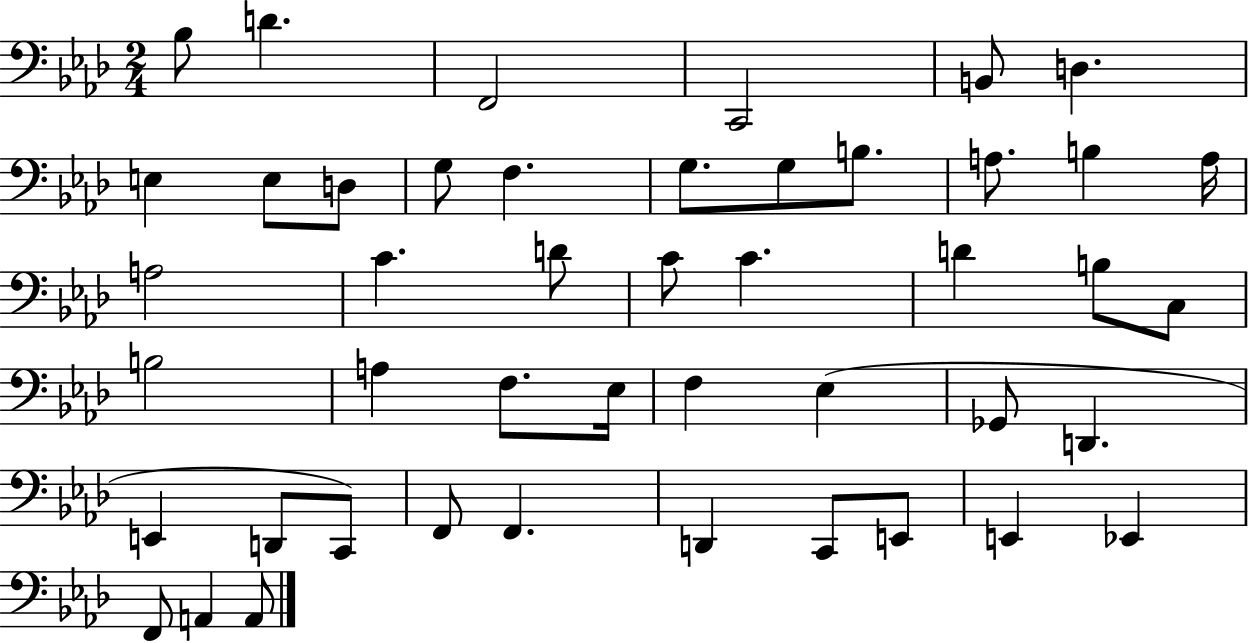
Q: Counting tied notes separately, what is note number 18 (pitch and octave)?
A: A3